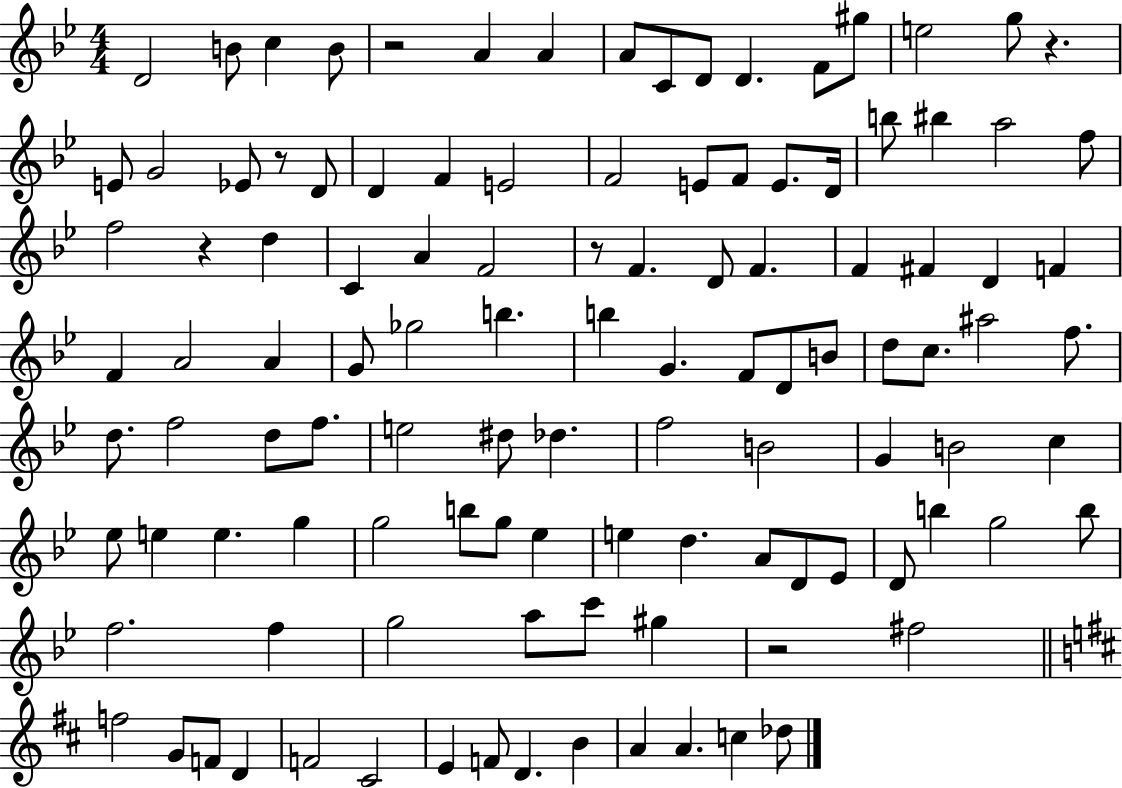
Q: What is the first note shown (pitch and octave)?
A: D4